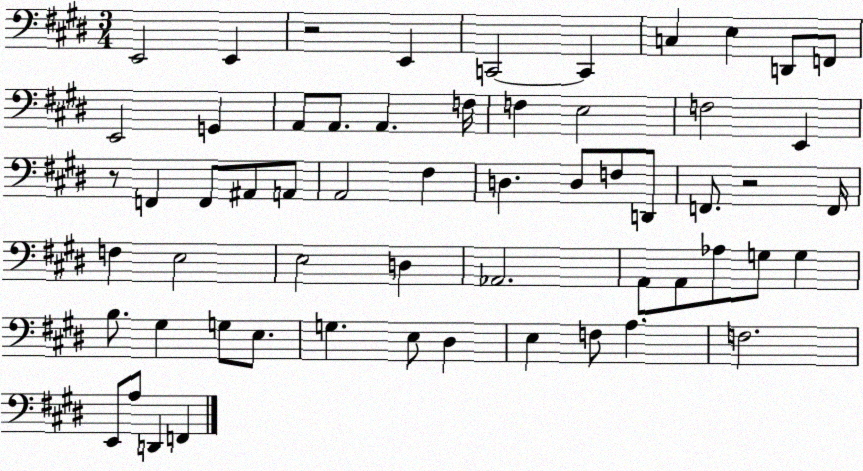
X:1
T:
M:3/4
L:1/8
K:E clef=bass
E,,4 E,,2 | z4 E,,2 | =C,,4- =C,,2 | =C,2 E,2 =D,, =F,, |
E,,4 =G,,2 | A,, A,,3/2 A,,3 =F,/2 | =F,2 E,4 | =F,4 E,,2 |
z =F,,2 =F,, ^A,, =A,, | A,,4 F,2 | =D,3 =D, =F, =D,, | =F,,3/2 z4 =F,,/2 |
=F,2 E,4 | E,4 =D,2 | _A,,6 | A,, A,, _A, =G, =G,2 |
B,3/2 G,2 =G, E,3/2 | =G,3 E, D,2 | E,2 =F, A,3 | =F,6 |
E,, A, =D,,2 =F,,2 |]